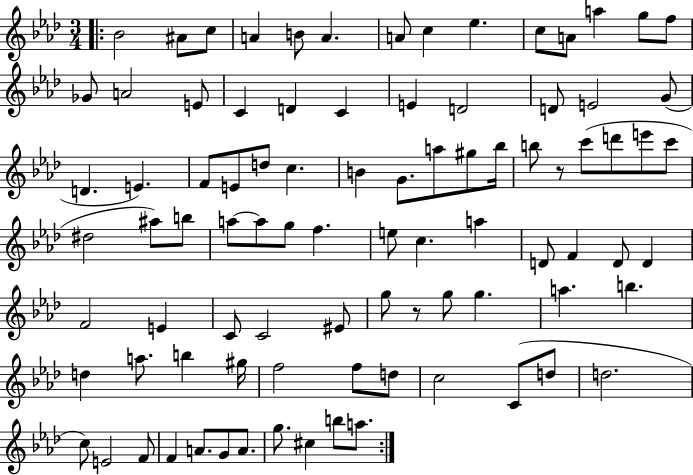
{
  \clef treble
  \numericTimeSignature
  \time 3/4
  \key aes \major
  \repeat volta 2 { \bar ".|:" bes'2 ais'8 c''8 | a'4 b'8 a'4. | a'8 c''4 ees''4. | c''8 a'8 a''4 g''8 f''8 | \break ges'8 a'2 e'8 | c'4 d'4 c'4 | e'4 d'2 | d'8 e'2 g'8( | \break d'4. e'4.) | f'8 e'8 d''8 c''4. | b'4 g'8. a''8 gis''8 bes''16 | b''8 r8 c'''8( d'''8 e'''8 c'''8 | \break dis''2 ais''8) b''8 | a''8~ a''8 g''8 f''4. | e''8 c''4. a''4 | d'8 f'4 d'8 d'4 | \break f'2 e'4 | c'8 c'2 eis'8 | g''8 r8 g''8 g''4. | a''4. b''4. | \break d''4 a''8. b''4 gis''16 | f''2 f''8 d''8 | c''2 c'8( d''8 | d''2. | \break c''8) e'2 f'8 | f'4 a'8. g'8 a'8. | g''8. cis''4 b''8 a''8. | }
}